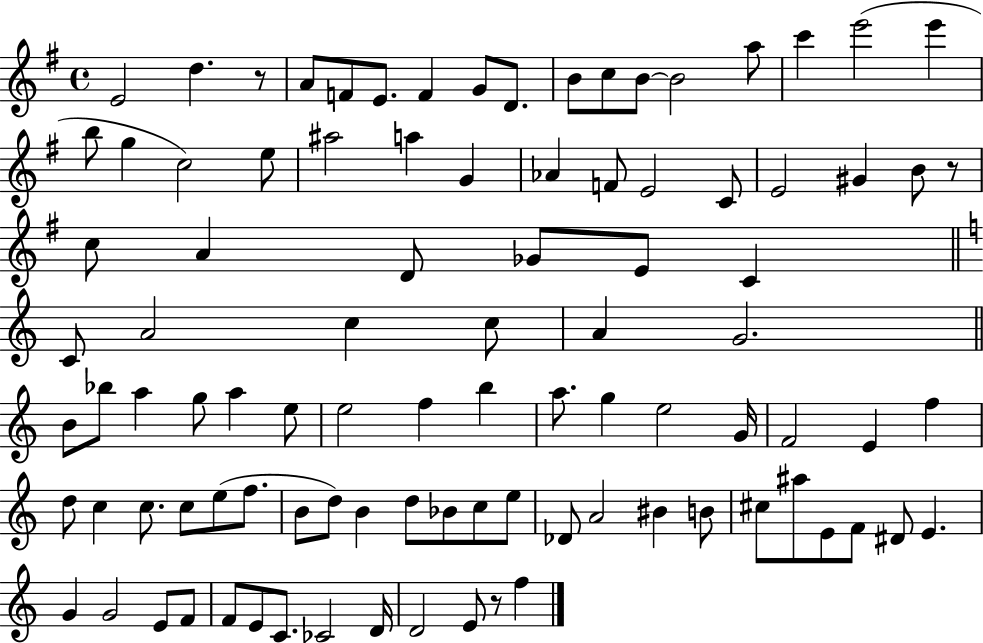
X:1
T:
M:C
L:1/8
K:G
E4 d3 z | A =F E3/2 =F2 G D3/2 | B c B- B4 a | c'2 (e'4 e'2 |
b g2 c4) e | ^a4 =a2 G2 | _A2 =F E4 C | E4 ^G2 B z |
c A2 D _G E C2 ||
K:Am
C A4 c2 c | A2 G6 ||
K:C
B _b a2 g a2 e | e4 f2 b2 | a3/2 g2 e4 G/2 | F4 E2 f2 |
d c2 c3/2 c (e f3/2 | B d) B2 d _B c e | _D A4 ^B2 =B | ^c ^a E F ^D E3 |
G2 G4 E F | F E C3/2 _C4 D/2 | D4 E z f2 |]